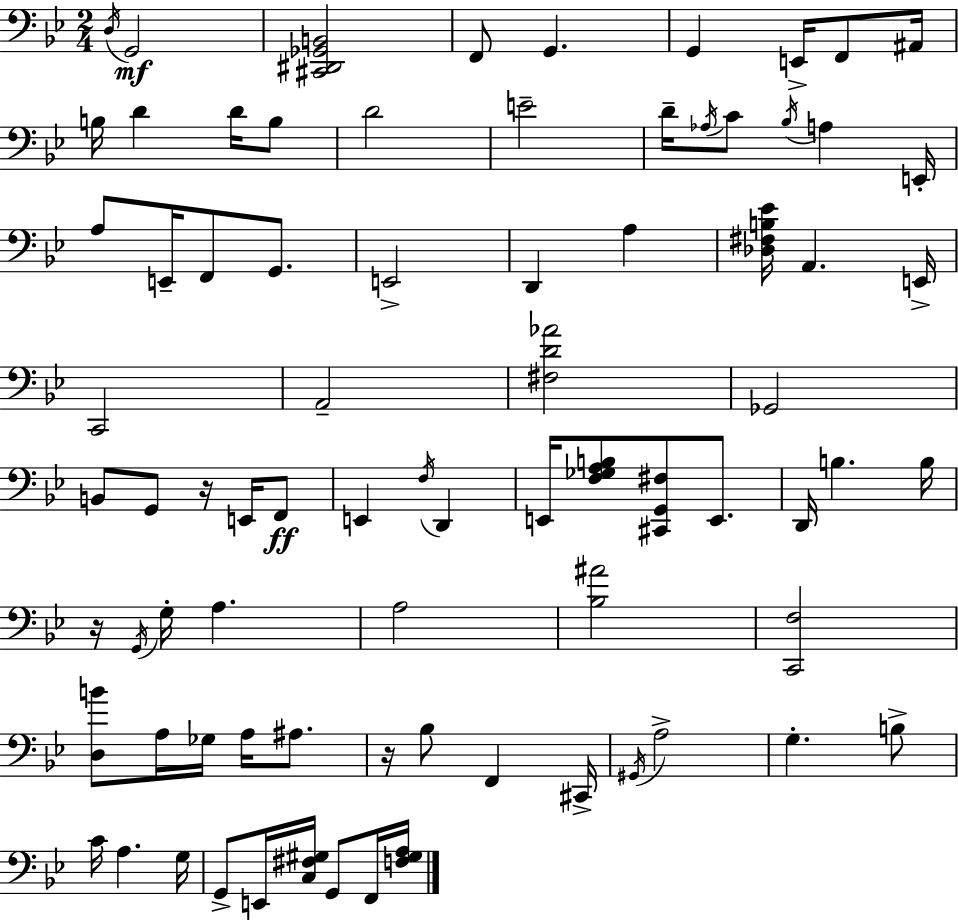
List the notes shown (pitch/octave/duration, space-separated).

{D3/s} G2/h [C#2,D#2,Gb2,B2]/h F2/e G2/q. G2/q E2/s F2/e A#2/s B3/s D4/q D4/s B3/e D4/h E4/h D4/s {Ab3/s} C4/e {Bb3/s} A3/q E2/s A3/e E2/s F2/e G2/e. E2/h D2/q A3/q [Db3,F#3,B3,Eb4]/s A2/q. E2/s C2/h A2/h [F#3,D4,Ab4]/h Gb2/h B2/e G2/e R/s E2/s F2/e E2/q {F3/s} D2/q E2/s [F3,Gb3,A3,B3]/e [C#2,G2,F#3]/e E2/e. D2/s B3/q. B3/s R/s {G2/s} G3/s A3/q. A3/h [Bb3,A#4]/h [C2,F3]/h [D3,B4]/e A3/s Gb3/s A3/s A#3/e. R/s Bb3/e F2/q C#2/s {G#2/s} A3/h G3/q. B3/e C4/s A3/q. G3/s G2/e E2/s [C3,F#3,G#3]/s G2/e F2/s [F3,G#3,A3]/s